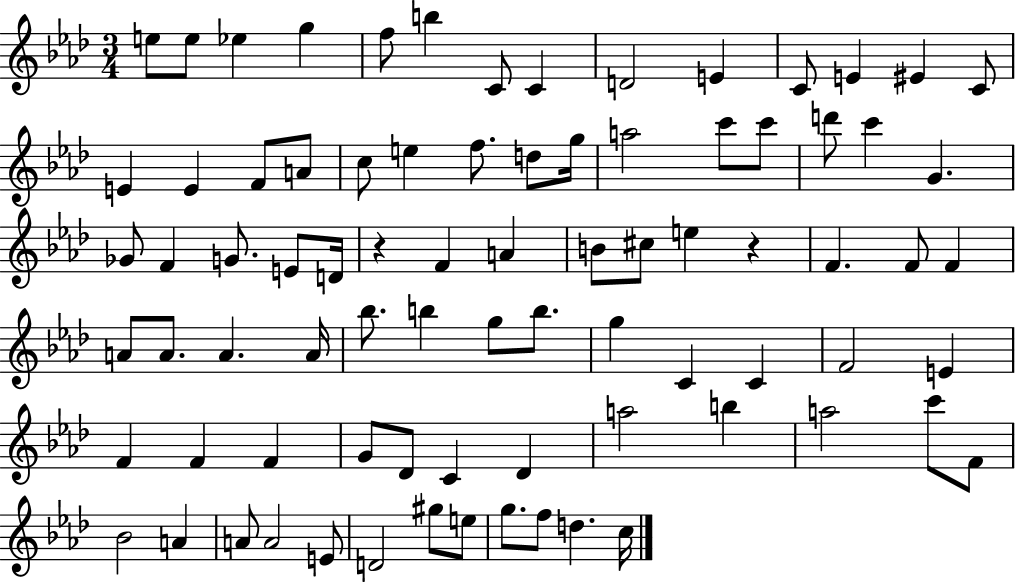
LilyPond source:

{
  \clef treble
  \numericTimeSignature
  \time 3/4
  \key aes \major
  e''8 e''8 ees''4 g''4 | f''8 b''4 c'8 c'4 | d'2 e'4 | c'8 e'4 eis'4 c'8 | \break e'4 e'4 f'8 a'8 | c''8 e''4 f''8. d''8 g''16 | a''2 c'''8 c'''8 | d'''8 c'''4 g'4. | \break ges'8 f'4 g'8. e'8 d'16 | r4 f'4 a'4 | b'8 cis''8 e''4 r4 | f'4. f'8 f'4 | \break a'8 a'8. a'4. a'16 | bes''8. b''4 g''8 b''8. | g''4 c'4 c'4 | f'2 e'4 | \break f'4 f'4 f'4 | g'8 des'8 c'4 des'4 | a''2 b''4 | a''2 c'''8 f'8 | \break bes'2 a'4 | a'8 a'2 e'8 | d'2 gis''8 e''8 | g''8. f''8 d''4. c''16 | \break \bar "|."
}